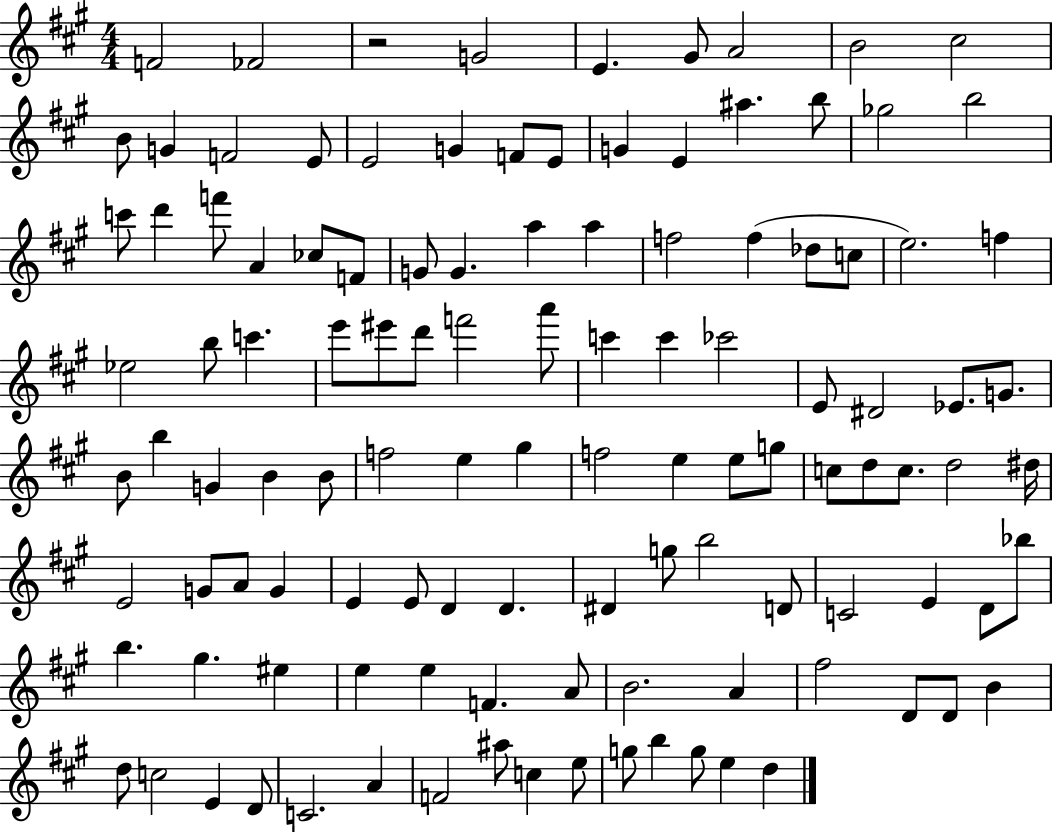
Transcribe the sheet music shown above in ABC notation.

X:1
T:
M:4/4
L:1/8
K:A
=F4 _F4 | z4 =G4 | E3 G A4 | B4 c4 |
B =G2 =F4 E | E4 =G2 =F E | =G2 E2 ^a3 b | _g4 b4 |
=c' d'2 =f' A2 _c =F | =G =G3 a2 a2 | =f4 (=f2 _d =c | e6) =f2 |
_e4 b =c'3 | e' ^e' d' =f'4 a' | =c'2 =c'2 _c'4 | E ^D4 _E3/2 =G3/2 |
B b2 =G2 B2 B | =f4 e2 g2 | =f4 e2 e =g | =c d =c3/2 d4 ^d/2 |
E4 =G A =G2 | E2 E D2 D3 | ^D2 =g b4 =D | =C4 E2 D _b |
b3 g3 ^e2 | e2 e2 =F3 A | B6 A2 | f4 D D B2 |
d =c4 E2 D | =C6 A2 | =F4 ^a =c2 e | =g b2 =g e2 d2 |]